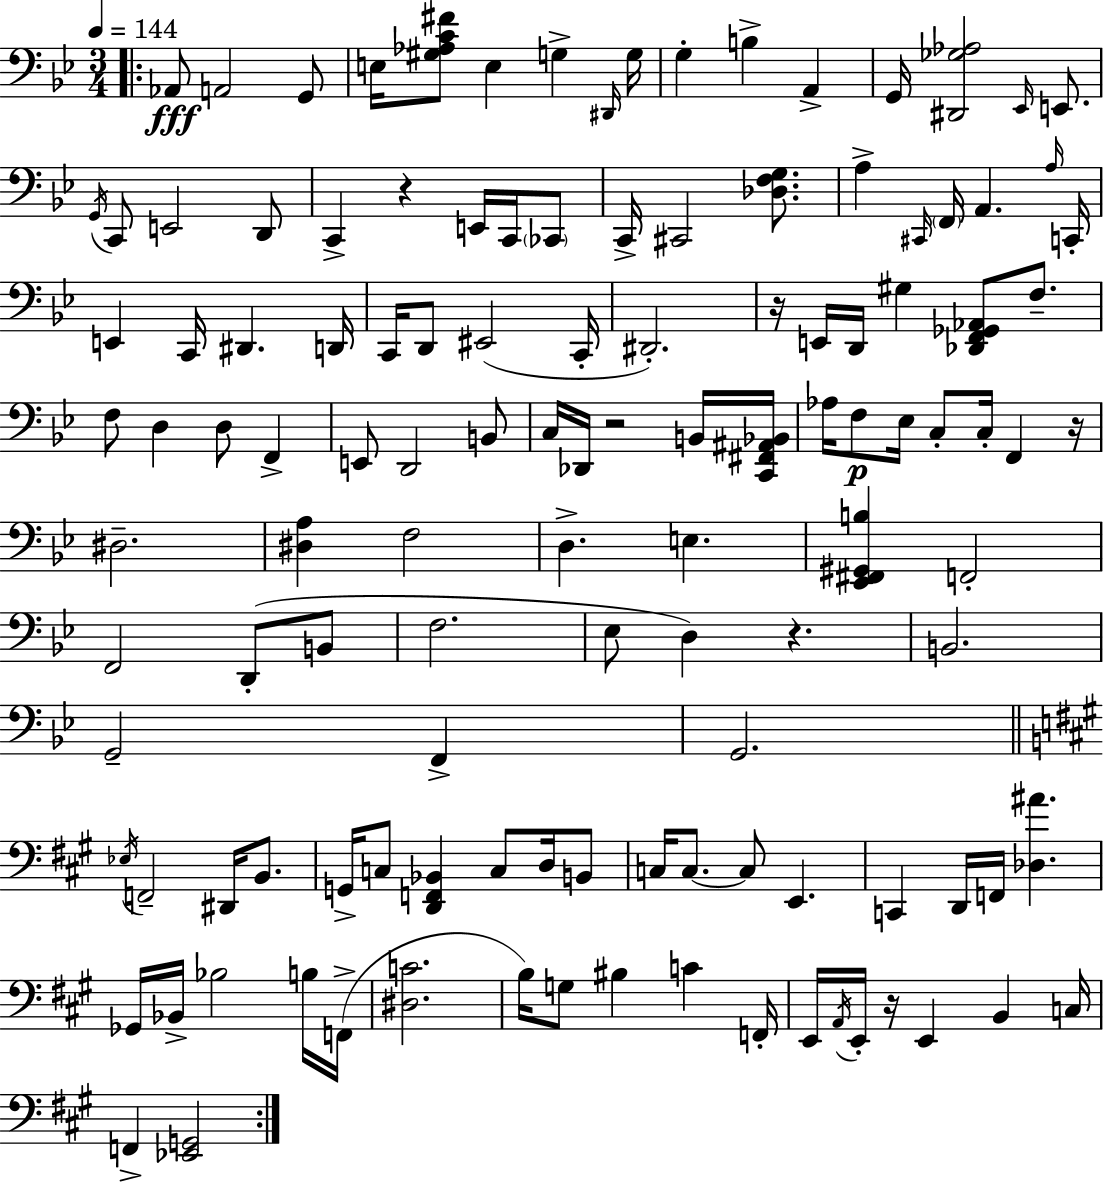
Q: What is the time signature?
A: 3/4